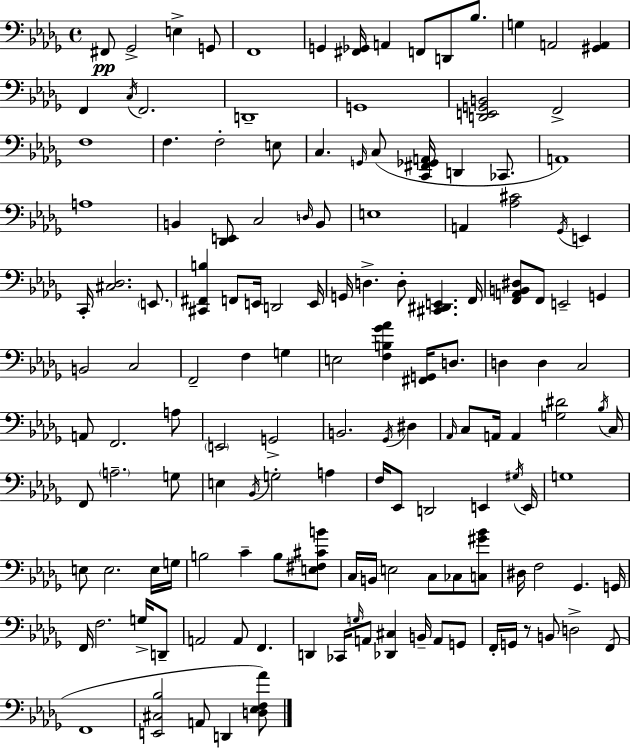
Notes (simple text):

F#2/e Gb2/h E3/q G2/e F2/w G2/q [F#2,Gb2]/s A2/q F2/e D2/e Bb3/e. G3/q A2/h [G#2,A2]/q F2/q {C3/s} F2/h. D2/w G2/w [D2,E2,G2,B2]/h F2/h F3/w F3/q. F3/h E3/e C3/q. {G2/s} C3/e [C2,F#2,Gb2,A2]/s D2/q Cb2/e. A2/w A3/w B2/q [Db2,E2]/e C3/h {D3/s} B2/e E3/w A2/q [Ab3,C#4]/h {Gb2/s} E2/q C2/s [C#3,Db3]/h. E2/e. [C#2,F#2,B3]/q F2/e E2/s D2/h E2/s G2/s D3/q. D3/e [C#2,D#2,E2]/q. F2/s [F2,A2,B2,D#3]/e F2/e E2/h G2/q B2/h C3/h F2/h F3/q G3/q E3/h [F3,B3,Gb4,Ab4]/q [F#2,G2]/s D3/e. D3/q D3/q C3/h A2/e F2/h. A3/e E2/h G2/h B2/h. {Gb2/s} D#3/q {Ab2/s} C3/e A2/s A2/q [G3,D#4]/h {Bb3/s} C3/s F2/e A3/h. G3/e E3/q {Bb2/s} G3/h A3/q F3/s Eb2/e D2/h E2/q {G#3/s} E2/s G3/w E3/e E3/h. E3/s G3/s B3/h C4/q B3/e [E3,F#3,C#4,B4]/e C3/s B2/s E3/h C3/e Cb3/e [C3,G#4,Bb4]/e D#3/s F3/h Gb2/q. G2/s F2/s F3/h. G3/s D2/e A2/h A2/e F2/q. D2/q Cb2/s {G3/s} A2/e [Db2,C#3]/q B2/s A2/e G2/e F2/s G2/s R/e B2/e D3/h F2/e F2/w [E2,C#3,Bb3]/h A2/e D2/q [D3,Eb3,F3,Ab4]/e